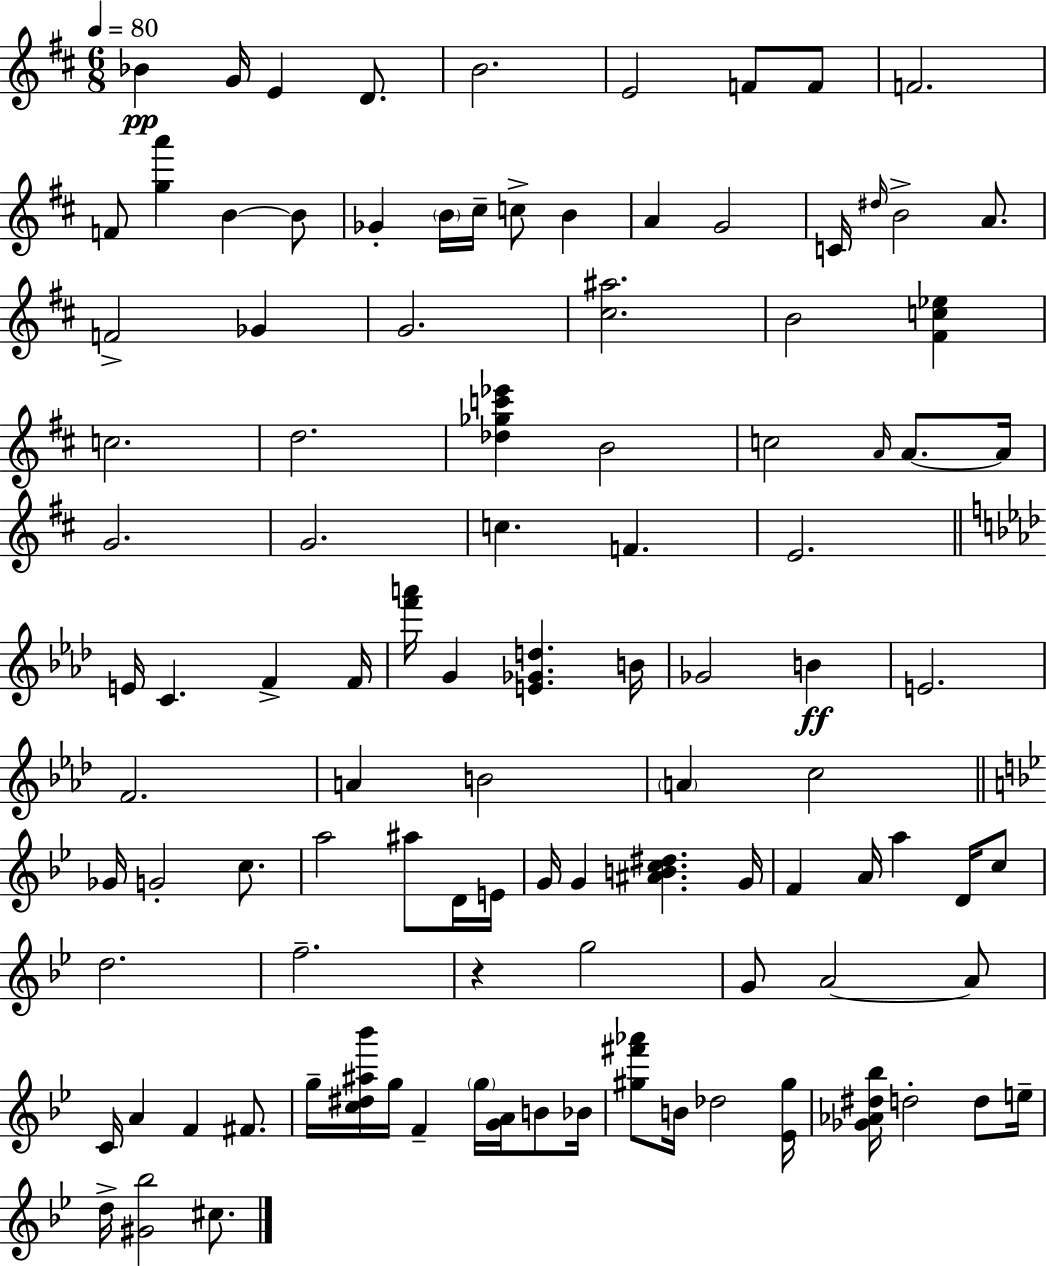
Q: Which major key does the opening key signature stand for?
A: D major